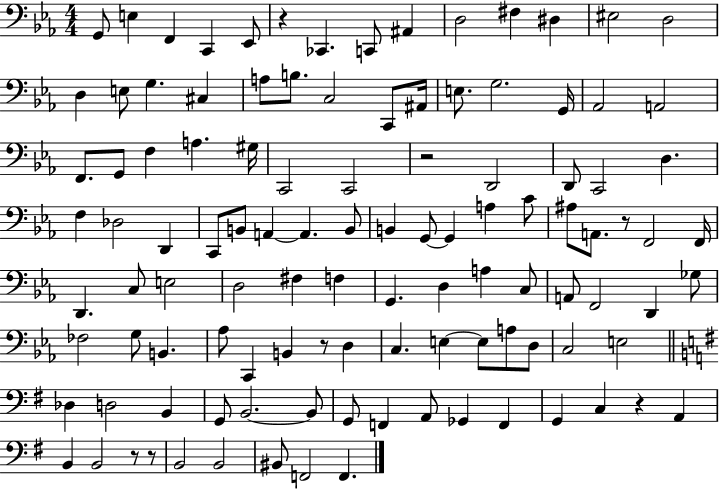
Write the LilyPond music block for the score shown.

{
  \clef bass
  \numericTimeSignature
  \time 4/4
  \key ees \major
  g,8 e4 f,4 c,4 ees,8 | r4 ces,4. c,8 ais,4 | d2 fis4 dis4 | eis2 d2 | \break d4 e8 g4. cis4 | a8 b8. c2 c,8 ais,16 | e8. g2. g,16 | aes,2 a,2 | \break f,8. g,8 f4 a4. gis16 | c,2 c,2 | r2 d,2 | d,8 c,2 d4. | \break f4 des2 d,4 | c,8 b,8 a,4~ a,4. b,8 | b,4 g,8~ g,4 a4 c'8 | ais8 a,8. r8 f,2 f,16 | \break d,4. c8 e2 | d2 fis4 f4 | g,4. d4 a4 c8 | a,8 f,2 d,4 ges8 | \break fes2 g8 b,4. | aes8 c,4 b,4 r8 d4 | c4. e4~ e8 a8 d8 | c2 e2 | \break \bar "||" \break \key e \minor des4 d2 b,4 | g,8 b,2.~ b,8 | g,8 f,4 a,8 ges,4 f,4 | g,4 c4 r4 a,4 | \break b,4 b,2 r8 r8 | b,2 b,2 | bis,8 f,2 f,4. | \bar "|."
}